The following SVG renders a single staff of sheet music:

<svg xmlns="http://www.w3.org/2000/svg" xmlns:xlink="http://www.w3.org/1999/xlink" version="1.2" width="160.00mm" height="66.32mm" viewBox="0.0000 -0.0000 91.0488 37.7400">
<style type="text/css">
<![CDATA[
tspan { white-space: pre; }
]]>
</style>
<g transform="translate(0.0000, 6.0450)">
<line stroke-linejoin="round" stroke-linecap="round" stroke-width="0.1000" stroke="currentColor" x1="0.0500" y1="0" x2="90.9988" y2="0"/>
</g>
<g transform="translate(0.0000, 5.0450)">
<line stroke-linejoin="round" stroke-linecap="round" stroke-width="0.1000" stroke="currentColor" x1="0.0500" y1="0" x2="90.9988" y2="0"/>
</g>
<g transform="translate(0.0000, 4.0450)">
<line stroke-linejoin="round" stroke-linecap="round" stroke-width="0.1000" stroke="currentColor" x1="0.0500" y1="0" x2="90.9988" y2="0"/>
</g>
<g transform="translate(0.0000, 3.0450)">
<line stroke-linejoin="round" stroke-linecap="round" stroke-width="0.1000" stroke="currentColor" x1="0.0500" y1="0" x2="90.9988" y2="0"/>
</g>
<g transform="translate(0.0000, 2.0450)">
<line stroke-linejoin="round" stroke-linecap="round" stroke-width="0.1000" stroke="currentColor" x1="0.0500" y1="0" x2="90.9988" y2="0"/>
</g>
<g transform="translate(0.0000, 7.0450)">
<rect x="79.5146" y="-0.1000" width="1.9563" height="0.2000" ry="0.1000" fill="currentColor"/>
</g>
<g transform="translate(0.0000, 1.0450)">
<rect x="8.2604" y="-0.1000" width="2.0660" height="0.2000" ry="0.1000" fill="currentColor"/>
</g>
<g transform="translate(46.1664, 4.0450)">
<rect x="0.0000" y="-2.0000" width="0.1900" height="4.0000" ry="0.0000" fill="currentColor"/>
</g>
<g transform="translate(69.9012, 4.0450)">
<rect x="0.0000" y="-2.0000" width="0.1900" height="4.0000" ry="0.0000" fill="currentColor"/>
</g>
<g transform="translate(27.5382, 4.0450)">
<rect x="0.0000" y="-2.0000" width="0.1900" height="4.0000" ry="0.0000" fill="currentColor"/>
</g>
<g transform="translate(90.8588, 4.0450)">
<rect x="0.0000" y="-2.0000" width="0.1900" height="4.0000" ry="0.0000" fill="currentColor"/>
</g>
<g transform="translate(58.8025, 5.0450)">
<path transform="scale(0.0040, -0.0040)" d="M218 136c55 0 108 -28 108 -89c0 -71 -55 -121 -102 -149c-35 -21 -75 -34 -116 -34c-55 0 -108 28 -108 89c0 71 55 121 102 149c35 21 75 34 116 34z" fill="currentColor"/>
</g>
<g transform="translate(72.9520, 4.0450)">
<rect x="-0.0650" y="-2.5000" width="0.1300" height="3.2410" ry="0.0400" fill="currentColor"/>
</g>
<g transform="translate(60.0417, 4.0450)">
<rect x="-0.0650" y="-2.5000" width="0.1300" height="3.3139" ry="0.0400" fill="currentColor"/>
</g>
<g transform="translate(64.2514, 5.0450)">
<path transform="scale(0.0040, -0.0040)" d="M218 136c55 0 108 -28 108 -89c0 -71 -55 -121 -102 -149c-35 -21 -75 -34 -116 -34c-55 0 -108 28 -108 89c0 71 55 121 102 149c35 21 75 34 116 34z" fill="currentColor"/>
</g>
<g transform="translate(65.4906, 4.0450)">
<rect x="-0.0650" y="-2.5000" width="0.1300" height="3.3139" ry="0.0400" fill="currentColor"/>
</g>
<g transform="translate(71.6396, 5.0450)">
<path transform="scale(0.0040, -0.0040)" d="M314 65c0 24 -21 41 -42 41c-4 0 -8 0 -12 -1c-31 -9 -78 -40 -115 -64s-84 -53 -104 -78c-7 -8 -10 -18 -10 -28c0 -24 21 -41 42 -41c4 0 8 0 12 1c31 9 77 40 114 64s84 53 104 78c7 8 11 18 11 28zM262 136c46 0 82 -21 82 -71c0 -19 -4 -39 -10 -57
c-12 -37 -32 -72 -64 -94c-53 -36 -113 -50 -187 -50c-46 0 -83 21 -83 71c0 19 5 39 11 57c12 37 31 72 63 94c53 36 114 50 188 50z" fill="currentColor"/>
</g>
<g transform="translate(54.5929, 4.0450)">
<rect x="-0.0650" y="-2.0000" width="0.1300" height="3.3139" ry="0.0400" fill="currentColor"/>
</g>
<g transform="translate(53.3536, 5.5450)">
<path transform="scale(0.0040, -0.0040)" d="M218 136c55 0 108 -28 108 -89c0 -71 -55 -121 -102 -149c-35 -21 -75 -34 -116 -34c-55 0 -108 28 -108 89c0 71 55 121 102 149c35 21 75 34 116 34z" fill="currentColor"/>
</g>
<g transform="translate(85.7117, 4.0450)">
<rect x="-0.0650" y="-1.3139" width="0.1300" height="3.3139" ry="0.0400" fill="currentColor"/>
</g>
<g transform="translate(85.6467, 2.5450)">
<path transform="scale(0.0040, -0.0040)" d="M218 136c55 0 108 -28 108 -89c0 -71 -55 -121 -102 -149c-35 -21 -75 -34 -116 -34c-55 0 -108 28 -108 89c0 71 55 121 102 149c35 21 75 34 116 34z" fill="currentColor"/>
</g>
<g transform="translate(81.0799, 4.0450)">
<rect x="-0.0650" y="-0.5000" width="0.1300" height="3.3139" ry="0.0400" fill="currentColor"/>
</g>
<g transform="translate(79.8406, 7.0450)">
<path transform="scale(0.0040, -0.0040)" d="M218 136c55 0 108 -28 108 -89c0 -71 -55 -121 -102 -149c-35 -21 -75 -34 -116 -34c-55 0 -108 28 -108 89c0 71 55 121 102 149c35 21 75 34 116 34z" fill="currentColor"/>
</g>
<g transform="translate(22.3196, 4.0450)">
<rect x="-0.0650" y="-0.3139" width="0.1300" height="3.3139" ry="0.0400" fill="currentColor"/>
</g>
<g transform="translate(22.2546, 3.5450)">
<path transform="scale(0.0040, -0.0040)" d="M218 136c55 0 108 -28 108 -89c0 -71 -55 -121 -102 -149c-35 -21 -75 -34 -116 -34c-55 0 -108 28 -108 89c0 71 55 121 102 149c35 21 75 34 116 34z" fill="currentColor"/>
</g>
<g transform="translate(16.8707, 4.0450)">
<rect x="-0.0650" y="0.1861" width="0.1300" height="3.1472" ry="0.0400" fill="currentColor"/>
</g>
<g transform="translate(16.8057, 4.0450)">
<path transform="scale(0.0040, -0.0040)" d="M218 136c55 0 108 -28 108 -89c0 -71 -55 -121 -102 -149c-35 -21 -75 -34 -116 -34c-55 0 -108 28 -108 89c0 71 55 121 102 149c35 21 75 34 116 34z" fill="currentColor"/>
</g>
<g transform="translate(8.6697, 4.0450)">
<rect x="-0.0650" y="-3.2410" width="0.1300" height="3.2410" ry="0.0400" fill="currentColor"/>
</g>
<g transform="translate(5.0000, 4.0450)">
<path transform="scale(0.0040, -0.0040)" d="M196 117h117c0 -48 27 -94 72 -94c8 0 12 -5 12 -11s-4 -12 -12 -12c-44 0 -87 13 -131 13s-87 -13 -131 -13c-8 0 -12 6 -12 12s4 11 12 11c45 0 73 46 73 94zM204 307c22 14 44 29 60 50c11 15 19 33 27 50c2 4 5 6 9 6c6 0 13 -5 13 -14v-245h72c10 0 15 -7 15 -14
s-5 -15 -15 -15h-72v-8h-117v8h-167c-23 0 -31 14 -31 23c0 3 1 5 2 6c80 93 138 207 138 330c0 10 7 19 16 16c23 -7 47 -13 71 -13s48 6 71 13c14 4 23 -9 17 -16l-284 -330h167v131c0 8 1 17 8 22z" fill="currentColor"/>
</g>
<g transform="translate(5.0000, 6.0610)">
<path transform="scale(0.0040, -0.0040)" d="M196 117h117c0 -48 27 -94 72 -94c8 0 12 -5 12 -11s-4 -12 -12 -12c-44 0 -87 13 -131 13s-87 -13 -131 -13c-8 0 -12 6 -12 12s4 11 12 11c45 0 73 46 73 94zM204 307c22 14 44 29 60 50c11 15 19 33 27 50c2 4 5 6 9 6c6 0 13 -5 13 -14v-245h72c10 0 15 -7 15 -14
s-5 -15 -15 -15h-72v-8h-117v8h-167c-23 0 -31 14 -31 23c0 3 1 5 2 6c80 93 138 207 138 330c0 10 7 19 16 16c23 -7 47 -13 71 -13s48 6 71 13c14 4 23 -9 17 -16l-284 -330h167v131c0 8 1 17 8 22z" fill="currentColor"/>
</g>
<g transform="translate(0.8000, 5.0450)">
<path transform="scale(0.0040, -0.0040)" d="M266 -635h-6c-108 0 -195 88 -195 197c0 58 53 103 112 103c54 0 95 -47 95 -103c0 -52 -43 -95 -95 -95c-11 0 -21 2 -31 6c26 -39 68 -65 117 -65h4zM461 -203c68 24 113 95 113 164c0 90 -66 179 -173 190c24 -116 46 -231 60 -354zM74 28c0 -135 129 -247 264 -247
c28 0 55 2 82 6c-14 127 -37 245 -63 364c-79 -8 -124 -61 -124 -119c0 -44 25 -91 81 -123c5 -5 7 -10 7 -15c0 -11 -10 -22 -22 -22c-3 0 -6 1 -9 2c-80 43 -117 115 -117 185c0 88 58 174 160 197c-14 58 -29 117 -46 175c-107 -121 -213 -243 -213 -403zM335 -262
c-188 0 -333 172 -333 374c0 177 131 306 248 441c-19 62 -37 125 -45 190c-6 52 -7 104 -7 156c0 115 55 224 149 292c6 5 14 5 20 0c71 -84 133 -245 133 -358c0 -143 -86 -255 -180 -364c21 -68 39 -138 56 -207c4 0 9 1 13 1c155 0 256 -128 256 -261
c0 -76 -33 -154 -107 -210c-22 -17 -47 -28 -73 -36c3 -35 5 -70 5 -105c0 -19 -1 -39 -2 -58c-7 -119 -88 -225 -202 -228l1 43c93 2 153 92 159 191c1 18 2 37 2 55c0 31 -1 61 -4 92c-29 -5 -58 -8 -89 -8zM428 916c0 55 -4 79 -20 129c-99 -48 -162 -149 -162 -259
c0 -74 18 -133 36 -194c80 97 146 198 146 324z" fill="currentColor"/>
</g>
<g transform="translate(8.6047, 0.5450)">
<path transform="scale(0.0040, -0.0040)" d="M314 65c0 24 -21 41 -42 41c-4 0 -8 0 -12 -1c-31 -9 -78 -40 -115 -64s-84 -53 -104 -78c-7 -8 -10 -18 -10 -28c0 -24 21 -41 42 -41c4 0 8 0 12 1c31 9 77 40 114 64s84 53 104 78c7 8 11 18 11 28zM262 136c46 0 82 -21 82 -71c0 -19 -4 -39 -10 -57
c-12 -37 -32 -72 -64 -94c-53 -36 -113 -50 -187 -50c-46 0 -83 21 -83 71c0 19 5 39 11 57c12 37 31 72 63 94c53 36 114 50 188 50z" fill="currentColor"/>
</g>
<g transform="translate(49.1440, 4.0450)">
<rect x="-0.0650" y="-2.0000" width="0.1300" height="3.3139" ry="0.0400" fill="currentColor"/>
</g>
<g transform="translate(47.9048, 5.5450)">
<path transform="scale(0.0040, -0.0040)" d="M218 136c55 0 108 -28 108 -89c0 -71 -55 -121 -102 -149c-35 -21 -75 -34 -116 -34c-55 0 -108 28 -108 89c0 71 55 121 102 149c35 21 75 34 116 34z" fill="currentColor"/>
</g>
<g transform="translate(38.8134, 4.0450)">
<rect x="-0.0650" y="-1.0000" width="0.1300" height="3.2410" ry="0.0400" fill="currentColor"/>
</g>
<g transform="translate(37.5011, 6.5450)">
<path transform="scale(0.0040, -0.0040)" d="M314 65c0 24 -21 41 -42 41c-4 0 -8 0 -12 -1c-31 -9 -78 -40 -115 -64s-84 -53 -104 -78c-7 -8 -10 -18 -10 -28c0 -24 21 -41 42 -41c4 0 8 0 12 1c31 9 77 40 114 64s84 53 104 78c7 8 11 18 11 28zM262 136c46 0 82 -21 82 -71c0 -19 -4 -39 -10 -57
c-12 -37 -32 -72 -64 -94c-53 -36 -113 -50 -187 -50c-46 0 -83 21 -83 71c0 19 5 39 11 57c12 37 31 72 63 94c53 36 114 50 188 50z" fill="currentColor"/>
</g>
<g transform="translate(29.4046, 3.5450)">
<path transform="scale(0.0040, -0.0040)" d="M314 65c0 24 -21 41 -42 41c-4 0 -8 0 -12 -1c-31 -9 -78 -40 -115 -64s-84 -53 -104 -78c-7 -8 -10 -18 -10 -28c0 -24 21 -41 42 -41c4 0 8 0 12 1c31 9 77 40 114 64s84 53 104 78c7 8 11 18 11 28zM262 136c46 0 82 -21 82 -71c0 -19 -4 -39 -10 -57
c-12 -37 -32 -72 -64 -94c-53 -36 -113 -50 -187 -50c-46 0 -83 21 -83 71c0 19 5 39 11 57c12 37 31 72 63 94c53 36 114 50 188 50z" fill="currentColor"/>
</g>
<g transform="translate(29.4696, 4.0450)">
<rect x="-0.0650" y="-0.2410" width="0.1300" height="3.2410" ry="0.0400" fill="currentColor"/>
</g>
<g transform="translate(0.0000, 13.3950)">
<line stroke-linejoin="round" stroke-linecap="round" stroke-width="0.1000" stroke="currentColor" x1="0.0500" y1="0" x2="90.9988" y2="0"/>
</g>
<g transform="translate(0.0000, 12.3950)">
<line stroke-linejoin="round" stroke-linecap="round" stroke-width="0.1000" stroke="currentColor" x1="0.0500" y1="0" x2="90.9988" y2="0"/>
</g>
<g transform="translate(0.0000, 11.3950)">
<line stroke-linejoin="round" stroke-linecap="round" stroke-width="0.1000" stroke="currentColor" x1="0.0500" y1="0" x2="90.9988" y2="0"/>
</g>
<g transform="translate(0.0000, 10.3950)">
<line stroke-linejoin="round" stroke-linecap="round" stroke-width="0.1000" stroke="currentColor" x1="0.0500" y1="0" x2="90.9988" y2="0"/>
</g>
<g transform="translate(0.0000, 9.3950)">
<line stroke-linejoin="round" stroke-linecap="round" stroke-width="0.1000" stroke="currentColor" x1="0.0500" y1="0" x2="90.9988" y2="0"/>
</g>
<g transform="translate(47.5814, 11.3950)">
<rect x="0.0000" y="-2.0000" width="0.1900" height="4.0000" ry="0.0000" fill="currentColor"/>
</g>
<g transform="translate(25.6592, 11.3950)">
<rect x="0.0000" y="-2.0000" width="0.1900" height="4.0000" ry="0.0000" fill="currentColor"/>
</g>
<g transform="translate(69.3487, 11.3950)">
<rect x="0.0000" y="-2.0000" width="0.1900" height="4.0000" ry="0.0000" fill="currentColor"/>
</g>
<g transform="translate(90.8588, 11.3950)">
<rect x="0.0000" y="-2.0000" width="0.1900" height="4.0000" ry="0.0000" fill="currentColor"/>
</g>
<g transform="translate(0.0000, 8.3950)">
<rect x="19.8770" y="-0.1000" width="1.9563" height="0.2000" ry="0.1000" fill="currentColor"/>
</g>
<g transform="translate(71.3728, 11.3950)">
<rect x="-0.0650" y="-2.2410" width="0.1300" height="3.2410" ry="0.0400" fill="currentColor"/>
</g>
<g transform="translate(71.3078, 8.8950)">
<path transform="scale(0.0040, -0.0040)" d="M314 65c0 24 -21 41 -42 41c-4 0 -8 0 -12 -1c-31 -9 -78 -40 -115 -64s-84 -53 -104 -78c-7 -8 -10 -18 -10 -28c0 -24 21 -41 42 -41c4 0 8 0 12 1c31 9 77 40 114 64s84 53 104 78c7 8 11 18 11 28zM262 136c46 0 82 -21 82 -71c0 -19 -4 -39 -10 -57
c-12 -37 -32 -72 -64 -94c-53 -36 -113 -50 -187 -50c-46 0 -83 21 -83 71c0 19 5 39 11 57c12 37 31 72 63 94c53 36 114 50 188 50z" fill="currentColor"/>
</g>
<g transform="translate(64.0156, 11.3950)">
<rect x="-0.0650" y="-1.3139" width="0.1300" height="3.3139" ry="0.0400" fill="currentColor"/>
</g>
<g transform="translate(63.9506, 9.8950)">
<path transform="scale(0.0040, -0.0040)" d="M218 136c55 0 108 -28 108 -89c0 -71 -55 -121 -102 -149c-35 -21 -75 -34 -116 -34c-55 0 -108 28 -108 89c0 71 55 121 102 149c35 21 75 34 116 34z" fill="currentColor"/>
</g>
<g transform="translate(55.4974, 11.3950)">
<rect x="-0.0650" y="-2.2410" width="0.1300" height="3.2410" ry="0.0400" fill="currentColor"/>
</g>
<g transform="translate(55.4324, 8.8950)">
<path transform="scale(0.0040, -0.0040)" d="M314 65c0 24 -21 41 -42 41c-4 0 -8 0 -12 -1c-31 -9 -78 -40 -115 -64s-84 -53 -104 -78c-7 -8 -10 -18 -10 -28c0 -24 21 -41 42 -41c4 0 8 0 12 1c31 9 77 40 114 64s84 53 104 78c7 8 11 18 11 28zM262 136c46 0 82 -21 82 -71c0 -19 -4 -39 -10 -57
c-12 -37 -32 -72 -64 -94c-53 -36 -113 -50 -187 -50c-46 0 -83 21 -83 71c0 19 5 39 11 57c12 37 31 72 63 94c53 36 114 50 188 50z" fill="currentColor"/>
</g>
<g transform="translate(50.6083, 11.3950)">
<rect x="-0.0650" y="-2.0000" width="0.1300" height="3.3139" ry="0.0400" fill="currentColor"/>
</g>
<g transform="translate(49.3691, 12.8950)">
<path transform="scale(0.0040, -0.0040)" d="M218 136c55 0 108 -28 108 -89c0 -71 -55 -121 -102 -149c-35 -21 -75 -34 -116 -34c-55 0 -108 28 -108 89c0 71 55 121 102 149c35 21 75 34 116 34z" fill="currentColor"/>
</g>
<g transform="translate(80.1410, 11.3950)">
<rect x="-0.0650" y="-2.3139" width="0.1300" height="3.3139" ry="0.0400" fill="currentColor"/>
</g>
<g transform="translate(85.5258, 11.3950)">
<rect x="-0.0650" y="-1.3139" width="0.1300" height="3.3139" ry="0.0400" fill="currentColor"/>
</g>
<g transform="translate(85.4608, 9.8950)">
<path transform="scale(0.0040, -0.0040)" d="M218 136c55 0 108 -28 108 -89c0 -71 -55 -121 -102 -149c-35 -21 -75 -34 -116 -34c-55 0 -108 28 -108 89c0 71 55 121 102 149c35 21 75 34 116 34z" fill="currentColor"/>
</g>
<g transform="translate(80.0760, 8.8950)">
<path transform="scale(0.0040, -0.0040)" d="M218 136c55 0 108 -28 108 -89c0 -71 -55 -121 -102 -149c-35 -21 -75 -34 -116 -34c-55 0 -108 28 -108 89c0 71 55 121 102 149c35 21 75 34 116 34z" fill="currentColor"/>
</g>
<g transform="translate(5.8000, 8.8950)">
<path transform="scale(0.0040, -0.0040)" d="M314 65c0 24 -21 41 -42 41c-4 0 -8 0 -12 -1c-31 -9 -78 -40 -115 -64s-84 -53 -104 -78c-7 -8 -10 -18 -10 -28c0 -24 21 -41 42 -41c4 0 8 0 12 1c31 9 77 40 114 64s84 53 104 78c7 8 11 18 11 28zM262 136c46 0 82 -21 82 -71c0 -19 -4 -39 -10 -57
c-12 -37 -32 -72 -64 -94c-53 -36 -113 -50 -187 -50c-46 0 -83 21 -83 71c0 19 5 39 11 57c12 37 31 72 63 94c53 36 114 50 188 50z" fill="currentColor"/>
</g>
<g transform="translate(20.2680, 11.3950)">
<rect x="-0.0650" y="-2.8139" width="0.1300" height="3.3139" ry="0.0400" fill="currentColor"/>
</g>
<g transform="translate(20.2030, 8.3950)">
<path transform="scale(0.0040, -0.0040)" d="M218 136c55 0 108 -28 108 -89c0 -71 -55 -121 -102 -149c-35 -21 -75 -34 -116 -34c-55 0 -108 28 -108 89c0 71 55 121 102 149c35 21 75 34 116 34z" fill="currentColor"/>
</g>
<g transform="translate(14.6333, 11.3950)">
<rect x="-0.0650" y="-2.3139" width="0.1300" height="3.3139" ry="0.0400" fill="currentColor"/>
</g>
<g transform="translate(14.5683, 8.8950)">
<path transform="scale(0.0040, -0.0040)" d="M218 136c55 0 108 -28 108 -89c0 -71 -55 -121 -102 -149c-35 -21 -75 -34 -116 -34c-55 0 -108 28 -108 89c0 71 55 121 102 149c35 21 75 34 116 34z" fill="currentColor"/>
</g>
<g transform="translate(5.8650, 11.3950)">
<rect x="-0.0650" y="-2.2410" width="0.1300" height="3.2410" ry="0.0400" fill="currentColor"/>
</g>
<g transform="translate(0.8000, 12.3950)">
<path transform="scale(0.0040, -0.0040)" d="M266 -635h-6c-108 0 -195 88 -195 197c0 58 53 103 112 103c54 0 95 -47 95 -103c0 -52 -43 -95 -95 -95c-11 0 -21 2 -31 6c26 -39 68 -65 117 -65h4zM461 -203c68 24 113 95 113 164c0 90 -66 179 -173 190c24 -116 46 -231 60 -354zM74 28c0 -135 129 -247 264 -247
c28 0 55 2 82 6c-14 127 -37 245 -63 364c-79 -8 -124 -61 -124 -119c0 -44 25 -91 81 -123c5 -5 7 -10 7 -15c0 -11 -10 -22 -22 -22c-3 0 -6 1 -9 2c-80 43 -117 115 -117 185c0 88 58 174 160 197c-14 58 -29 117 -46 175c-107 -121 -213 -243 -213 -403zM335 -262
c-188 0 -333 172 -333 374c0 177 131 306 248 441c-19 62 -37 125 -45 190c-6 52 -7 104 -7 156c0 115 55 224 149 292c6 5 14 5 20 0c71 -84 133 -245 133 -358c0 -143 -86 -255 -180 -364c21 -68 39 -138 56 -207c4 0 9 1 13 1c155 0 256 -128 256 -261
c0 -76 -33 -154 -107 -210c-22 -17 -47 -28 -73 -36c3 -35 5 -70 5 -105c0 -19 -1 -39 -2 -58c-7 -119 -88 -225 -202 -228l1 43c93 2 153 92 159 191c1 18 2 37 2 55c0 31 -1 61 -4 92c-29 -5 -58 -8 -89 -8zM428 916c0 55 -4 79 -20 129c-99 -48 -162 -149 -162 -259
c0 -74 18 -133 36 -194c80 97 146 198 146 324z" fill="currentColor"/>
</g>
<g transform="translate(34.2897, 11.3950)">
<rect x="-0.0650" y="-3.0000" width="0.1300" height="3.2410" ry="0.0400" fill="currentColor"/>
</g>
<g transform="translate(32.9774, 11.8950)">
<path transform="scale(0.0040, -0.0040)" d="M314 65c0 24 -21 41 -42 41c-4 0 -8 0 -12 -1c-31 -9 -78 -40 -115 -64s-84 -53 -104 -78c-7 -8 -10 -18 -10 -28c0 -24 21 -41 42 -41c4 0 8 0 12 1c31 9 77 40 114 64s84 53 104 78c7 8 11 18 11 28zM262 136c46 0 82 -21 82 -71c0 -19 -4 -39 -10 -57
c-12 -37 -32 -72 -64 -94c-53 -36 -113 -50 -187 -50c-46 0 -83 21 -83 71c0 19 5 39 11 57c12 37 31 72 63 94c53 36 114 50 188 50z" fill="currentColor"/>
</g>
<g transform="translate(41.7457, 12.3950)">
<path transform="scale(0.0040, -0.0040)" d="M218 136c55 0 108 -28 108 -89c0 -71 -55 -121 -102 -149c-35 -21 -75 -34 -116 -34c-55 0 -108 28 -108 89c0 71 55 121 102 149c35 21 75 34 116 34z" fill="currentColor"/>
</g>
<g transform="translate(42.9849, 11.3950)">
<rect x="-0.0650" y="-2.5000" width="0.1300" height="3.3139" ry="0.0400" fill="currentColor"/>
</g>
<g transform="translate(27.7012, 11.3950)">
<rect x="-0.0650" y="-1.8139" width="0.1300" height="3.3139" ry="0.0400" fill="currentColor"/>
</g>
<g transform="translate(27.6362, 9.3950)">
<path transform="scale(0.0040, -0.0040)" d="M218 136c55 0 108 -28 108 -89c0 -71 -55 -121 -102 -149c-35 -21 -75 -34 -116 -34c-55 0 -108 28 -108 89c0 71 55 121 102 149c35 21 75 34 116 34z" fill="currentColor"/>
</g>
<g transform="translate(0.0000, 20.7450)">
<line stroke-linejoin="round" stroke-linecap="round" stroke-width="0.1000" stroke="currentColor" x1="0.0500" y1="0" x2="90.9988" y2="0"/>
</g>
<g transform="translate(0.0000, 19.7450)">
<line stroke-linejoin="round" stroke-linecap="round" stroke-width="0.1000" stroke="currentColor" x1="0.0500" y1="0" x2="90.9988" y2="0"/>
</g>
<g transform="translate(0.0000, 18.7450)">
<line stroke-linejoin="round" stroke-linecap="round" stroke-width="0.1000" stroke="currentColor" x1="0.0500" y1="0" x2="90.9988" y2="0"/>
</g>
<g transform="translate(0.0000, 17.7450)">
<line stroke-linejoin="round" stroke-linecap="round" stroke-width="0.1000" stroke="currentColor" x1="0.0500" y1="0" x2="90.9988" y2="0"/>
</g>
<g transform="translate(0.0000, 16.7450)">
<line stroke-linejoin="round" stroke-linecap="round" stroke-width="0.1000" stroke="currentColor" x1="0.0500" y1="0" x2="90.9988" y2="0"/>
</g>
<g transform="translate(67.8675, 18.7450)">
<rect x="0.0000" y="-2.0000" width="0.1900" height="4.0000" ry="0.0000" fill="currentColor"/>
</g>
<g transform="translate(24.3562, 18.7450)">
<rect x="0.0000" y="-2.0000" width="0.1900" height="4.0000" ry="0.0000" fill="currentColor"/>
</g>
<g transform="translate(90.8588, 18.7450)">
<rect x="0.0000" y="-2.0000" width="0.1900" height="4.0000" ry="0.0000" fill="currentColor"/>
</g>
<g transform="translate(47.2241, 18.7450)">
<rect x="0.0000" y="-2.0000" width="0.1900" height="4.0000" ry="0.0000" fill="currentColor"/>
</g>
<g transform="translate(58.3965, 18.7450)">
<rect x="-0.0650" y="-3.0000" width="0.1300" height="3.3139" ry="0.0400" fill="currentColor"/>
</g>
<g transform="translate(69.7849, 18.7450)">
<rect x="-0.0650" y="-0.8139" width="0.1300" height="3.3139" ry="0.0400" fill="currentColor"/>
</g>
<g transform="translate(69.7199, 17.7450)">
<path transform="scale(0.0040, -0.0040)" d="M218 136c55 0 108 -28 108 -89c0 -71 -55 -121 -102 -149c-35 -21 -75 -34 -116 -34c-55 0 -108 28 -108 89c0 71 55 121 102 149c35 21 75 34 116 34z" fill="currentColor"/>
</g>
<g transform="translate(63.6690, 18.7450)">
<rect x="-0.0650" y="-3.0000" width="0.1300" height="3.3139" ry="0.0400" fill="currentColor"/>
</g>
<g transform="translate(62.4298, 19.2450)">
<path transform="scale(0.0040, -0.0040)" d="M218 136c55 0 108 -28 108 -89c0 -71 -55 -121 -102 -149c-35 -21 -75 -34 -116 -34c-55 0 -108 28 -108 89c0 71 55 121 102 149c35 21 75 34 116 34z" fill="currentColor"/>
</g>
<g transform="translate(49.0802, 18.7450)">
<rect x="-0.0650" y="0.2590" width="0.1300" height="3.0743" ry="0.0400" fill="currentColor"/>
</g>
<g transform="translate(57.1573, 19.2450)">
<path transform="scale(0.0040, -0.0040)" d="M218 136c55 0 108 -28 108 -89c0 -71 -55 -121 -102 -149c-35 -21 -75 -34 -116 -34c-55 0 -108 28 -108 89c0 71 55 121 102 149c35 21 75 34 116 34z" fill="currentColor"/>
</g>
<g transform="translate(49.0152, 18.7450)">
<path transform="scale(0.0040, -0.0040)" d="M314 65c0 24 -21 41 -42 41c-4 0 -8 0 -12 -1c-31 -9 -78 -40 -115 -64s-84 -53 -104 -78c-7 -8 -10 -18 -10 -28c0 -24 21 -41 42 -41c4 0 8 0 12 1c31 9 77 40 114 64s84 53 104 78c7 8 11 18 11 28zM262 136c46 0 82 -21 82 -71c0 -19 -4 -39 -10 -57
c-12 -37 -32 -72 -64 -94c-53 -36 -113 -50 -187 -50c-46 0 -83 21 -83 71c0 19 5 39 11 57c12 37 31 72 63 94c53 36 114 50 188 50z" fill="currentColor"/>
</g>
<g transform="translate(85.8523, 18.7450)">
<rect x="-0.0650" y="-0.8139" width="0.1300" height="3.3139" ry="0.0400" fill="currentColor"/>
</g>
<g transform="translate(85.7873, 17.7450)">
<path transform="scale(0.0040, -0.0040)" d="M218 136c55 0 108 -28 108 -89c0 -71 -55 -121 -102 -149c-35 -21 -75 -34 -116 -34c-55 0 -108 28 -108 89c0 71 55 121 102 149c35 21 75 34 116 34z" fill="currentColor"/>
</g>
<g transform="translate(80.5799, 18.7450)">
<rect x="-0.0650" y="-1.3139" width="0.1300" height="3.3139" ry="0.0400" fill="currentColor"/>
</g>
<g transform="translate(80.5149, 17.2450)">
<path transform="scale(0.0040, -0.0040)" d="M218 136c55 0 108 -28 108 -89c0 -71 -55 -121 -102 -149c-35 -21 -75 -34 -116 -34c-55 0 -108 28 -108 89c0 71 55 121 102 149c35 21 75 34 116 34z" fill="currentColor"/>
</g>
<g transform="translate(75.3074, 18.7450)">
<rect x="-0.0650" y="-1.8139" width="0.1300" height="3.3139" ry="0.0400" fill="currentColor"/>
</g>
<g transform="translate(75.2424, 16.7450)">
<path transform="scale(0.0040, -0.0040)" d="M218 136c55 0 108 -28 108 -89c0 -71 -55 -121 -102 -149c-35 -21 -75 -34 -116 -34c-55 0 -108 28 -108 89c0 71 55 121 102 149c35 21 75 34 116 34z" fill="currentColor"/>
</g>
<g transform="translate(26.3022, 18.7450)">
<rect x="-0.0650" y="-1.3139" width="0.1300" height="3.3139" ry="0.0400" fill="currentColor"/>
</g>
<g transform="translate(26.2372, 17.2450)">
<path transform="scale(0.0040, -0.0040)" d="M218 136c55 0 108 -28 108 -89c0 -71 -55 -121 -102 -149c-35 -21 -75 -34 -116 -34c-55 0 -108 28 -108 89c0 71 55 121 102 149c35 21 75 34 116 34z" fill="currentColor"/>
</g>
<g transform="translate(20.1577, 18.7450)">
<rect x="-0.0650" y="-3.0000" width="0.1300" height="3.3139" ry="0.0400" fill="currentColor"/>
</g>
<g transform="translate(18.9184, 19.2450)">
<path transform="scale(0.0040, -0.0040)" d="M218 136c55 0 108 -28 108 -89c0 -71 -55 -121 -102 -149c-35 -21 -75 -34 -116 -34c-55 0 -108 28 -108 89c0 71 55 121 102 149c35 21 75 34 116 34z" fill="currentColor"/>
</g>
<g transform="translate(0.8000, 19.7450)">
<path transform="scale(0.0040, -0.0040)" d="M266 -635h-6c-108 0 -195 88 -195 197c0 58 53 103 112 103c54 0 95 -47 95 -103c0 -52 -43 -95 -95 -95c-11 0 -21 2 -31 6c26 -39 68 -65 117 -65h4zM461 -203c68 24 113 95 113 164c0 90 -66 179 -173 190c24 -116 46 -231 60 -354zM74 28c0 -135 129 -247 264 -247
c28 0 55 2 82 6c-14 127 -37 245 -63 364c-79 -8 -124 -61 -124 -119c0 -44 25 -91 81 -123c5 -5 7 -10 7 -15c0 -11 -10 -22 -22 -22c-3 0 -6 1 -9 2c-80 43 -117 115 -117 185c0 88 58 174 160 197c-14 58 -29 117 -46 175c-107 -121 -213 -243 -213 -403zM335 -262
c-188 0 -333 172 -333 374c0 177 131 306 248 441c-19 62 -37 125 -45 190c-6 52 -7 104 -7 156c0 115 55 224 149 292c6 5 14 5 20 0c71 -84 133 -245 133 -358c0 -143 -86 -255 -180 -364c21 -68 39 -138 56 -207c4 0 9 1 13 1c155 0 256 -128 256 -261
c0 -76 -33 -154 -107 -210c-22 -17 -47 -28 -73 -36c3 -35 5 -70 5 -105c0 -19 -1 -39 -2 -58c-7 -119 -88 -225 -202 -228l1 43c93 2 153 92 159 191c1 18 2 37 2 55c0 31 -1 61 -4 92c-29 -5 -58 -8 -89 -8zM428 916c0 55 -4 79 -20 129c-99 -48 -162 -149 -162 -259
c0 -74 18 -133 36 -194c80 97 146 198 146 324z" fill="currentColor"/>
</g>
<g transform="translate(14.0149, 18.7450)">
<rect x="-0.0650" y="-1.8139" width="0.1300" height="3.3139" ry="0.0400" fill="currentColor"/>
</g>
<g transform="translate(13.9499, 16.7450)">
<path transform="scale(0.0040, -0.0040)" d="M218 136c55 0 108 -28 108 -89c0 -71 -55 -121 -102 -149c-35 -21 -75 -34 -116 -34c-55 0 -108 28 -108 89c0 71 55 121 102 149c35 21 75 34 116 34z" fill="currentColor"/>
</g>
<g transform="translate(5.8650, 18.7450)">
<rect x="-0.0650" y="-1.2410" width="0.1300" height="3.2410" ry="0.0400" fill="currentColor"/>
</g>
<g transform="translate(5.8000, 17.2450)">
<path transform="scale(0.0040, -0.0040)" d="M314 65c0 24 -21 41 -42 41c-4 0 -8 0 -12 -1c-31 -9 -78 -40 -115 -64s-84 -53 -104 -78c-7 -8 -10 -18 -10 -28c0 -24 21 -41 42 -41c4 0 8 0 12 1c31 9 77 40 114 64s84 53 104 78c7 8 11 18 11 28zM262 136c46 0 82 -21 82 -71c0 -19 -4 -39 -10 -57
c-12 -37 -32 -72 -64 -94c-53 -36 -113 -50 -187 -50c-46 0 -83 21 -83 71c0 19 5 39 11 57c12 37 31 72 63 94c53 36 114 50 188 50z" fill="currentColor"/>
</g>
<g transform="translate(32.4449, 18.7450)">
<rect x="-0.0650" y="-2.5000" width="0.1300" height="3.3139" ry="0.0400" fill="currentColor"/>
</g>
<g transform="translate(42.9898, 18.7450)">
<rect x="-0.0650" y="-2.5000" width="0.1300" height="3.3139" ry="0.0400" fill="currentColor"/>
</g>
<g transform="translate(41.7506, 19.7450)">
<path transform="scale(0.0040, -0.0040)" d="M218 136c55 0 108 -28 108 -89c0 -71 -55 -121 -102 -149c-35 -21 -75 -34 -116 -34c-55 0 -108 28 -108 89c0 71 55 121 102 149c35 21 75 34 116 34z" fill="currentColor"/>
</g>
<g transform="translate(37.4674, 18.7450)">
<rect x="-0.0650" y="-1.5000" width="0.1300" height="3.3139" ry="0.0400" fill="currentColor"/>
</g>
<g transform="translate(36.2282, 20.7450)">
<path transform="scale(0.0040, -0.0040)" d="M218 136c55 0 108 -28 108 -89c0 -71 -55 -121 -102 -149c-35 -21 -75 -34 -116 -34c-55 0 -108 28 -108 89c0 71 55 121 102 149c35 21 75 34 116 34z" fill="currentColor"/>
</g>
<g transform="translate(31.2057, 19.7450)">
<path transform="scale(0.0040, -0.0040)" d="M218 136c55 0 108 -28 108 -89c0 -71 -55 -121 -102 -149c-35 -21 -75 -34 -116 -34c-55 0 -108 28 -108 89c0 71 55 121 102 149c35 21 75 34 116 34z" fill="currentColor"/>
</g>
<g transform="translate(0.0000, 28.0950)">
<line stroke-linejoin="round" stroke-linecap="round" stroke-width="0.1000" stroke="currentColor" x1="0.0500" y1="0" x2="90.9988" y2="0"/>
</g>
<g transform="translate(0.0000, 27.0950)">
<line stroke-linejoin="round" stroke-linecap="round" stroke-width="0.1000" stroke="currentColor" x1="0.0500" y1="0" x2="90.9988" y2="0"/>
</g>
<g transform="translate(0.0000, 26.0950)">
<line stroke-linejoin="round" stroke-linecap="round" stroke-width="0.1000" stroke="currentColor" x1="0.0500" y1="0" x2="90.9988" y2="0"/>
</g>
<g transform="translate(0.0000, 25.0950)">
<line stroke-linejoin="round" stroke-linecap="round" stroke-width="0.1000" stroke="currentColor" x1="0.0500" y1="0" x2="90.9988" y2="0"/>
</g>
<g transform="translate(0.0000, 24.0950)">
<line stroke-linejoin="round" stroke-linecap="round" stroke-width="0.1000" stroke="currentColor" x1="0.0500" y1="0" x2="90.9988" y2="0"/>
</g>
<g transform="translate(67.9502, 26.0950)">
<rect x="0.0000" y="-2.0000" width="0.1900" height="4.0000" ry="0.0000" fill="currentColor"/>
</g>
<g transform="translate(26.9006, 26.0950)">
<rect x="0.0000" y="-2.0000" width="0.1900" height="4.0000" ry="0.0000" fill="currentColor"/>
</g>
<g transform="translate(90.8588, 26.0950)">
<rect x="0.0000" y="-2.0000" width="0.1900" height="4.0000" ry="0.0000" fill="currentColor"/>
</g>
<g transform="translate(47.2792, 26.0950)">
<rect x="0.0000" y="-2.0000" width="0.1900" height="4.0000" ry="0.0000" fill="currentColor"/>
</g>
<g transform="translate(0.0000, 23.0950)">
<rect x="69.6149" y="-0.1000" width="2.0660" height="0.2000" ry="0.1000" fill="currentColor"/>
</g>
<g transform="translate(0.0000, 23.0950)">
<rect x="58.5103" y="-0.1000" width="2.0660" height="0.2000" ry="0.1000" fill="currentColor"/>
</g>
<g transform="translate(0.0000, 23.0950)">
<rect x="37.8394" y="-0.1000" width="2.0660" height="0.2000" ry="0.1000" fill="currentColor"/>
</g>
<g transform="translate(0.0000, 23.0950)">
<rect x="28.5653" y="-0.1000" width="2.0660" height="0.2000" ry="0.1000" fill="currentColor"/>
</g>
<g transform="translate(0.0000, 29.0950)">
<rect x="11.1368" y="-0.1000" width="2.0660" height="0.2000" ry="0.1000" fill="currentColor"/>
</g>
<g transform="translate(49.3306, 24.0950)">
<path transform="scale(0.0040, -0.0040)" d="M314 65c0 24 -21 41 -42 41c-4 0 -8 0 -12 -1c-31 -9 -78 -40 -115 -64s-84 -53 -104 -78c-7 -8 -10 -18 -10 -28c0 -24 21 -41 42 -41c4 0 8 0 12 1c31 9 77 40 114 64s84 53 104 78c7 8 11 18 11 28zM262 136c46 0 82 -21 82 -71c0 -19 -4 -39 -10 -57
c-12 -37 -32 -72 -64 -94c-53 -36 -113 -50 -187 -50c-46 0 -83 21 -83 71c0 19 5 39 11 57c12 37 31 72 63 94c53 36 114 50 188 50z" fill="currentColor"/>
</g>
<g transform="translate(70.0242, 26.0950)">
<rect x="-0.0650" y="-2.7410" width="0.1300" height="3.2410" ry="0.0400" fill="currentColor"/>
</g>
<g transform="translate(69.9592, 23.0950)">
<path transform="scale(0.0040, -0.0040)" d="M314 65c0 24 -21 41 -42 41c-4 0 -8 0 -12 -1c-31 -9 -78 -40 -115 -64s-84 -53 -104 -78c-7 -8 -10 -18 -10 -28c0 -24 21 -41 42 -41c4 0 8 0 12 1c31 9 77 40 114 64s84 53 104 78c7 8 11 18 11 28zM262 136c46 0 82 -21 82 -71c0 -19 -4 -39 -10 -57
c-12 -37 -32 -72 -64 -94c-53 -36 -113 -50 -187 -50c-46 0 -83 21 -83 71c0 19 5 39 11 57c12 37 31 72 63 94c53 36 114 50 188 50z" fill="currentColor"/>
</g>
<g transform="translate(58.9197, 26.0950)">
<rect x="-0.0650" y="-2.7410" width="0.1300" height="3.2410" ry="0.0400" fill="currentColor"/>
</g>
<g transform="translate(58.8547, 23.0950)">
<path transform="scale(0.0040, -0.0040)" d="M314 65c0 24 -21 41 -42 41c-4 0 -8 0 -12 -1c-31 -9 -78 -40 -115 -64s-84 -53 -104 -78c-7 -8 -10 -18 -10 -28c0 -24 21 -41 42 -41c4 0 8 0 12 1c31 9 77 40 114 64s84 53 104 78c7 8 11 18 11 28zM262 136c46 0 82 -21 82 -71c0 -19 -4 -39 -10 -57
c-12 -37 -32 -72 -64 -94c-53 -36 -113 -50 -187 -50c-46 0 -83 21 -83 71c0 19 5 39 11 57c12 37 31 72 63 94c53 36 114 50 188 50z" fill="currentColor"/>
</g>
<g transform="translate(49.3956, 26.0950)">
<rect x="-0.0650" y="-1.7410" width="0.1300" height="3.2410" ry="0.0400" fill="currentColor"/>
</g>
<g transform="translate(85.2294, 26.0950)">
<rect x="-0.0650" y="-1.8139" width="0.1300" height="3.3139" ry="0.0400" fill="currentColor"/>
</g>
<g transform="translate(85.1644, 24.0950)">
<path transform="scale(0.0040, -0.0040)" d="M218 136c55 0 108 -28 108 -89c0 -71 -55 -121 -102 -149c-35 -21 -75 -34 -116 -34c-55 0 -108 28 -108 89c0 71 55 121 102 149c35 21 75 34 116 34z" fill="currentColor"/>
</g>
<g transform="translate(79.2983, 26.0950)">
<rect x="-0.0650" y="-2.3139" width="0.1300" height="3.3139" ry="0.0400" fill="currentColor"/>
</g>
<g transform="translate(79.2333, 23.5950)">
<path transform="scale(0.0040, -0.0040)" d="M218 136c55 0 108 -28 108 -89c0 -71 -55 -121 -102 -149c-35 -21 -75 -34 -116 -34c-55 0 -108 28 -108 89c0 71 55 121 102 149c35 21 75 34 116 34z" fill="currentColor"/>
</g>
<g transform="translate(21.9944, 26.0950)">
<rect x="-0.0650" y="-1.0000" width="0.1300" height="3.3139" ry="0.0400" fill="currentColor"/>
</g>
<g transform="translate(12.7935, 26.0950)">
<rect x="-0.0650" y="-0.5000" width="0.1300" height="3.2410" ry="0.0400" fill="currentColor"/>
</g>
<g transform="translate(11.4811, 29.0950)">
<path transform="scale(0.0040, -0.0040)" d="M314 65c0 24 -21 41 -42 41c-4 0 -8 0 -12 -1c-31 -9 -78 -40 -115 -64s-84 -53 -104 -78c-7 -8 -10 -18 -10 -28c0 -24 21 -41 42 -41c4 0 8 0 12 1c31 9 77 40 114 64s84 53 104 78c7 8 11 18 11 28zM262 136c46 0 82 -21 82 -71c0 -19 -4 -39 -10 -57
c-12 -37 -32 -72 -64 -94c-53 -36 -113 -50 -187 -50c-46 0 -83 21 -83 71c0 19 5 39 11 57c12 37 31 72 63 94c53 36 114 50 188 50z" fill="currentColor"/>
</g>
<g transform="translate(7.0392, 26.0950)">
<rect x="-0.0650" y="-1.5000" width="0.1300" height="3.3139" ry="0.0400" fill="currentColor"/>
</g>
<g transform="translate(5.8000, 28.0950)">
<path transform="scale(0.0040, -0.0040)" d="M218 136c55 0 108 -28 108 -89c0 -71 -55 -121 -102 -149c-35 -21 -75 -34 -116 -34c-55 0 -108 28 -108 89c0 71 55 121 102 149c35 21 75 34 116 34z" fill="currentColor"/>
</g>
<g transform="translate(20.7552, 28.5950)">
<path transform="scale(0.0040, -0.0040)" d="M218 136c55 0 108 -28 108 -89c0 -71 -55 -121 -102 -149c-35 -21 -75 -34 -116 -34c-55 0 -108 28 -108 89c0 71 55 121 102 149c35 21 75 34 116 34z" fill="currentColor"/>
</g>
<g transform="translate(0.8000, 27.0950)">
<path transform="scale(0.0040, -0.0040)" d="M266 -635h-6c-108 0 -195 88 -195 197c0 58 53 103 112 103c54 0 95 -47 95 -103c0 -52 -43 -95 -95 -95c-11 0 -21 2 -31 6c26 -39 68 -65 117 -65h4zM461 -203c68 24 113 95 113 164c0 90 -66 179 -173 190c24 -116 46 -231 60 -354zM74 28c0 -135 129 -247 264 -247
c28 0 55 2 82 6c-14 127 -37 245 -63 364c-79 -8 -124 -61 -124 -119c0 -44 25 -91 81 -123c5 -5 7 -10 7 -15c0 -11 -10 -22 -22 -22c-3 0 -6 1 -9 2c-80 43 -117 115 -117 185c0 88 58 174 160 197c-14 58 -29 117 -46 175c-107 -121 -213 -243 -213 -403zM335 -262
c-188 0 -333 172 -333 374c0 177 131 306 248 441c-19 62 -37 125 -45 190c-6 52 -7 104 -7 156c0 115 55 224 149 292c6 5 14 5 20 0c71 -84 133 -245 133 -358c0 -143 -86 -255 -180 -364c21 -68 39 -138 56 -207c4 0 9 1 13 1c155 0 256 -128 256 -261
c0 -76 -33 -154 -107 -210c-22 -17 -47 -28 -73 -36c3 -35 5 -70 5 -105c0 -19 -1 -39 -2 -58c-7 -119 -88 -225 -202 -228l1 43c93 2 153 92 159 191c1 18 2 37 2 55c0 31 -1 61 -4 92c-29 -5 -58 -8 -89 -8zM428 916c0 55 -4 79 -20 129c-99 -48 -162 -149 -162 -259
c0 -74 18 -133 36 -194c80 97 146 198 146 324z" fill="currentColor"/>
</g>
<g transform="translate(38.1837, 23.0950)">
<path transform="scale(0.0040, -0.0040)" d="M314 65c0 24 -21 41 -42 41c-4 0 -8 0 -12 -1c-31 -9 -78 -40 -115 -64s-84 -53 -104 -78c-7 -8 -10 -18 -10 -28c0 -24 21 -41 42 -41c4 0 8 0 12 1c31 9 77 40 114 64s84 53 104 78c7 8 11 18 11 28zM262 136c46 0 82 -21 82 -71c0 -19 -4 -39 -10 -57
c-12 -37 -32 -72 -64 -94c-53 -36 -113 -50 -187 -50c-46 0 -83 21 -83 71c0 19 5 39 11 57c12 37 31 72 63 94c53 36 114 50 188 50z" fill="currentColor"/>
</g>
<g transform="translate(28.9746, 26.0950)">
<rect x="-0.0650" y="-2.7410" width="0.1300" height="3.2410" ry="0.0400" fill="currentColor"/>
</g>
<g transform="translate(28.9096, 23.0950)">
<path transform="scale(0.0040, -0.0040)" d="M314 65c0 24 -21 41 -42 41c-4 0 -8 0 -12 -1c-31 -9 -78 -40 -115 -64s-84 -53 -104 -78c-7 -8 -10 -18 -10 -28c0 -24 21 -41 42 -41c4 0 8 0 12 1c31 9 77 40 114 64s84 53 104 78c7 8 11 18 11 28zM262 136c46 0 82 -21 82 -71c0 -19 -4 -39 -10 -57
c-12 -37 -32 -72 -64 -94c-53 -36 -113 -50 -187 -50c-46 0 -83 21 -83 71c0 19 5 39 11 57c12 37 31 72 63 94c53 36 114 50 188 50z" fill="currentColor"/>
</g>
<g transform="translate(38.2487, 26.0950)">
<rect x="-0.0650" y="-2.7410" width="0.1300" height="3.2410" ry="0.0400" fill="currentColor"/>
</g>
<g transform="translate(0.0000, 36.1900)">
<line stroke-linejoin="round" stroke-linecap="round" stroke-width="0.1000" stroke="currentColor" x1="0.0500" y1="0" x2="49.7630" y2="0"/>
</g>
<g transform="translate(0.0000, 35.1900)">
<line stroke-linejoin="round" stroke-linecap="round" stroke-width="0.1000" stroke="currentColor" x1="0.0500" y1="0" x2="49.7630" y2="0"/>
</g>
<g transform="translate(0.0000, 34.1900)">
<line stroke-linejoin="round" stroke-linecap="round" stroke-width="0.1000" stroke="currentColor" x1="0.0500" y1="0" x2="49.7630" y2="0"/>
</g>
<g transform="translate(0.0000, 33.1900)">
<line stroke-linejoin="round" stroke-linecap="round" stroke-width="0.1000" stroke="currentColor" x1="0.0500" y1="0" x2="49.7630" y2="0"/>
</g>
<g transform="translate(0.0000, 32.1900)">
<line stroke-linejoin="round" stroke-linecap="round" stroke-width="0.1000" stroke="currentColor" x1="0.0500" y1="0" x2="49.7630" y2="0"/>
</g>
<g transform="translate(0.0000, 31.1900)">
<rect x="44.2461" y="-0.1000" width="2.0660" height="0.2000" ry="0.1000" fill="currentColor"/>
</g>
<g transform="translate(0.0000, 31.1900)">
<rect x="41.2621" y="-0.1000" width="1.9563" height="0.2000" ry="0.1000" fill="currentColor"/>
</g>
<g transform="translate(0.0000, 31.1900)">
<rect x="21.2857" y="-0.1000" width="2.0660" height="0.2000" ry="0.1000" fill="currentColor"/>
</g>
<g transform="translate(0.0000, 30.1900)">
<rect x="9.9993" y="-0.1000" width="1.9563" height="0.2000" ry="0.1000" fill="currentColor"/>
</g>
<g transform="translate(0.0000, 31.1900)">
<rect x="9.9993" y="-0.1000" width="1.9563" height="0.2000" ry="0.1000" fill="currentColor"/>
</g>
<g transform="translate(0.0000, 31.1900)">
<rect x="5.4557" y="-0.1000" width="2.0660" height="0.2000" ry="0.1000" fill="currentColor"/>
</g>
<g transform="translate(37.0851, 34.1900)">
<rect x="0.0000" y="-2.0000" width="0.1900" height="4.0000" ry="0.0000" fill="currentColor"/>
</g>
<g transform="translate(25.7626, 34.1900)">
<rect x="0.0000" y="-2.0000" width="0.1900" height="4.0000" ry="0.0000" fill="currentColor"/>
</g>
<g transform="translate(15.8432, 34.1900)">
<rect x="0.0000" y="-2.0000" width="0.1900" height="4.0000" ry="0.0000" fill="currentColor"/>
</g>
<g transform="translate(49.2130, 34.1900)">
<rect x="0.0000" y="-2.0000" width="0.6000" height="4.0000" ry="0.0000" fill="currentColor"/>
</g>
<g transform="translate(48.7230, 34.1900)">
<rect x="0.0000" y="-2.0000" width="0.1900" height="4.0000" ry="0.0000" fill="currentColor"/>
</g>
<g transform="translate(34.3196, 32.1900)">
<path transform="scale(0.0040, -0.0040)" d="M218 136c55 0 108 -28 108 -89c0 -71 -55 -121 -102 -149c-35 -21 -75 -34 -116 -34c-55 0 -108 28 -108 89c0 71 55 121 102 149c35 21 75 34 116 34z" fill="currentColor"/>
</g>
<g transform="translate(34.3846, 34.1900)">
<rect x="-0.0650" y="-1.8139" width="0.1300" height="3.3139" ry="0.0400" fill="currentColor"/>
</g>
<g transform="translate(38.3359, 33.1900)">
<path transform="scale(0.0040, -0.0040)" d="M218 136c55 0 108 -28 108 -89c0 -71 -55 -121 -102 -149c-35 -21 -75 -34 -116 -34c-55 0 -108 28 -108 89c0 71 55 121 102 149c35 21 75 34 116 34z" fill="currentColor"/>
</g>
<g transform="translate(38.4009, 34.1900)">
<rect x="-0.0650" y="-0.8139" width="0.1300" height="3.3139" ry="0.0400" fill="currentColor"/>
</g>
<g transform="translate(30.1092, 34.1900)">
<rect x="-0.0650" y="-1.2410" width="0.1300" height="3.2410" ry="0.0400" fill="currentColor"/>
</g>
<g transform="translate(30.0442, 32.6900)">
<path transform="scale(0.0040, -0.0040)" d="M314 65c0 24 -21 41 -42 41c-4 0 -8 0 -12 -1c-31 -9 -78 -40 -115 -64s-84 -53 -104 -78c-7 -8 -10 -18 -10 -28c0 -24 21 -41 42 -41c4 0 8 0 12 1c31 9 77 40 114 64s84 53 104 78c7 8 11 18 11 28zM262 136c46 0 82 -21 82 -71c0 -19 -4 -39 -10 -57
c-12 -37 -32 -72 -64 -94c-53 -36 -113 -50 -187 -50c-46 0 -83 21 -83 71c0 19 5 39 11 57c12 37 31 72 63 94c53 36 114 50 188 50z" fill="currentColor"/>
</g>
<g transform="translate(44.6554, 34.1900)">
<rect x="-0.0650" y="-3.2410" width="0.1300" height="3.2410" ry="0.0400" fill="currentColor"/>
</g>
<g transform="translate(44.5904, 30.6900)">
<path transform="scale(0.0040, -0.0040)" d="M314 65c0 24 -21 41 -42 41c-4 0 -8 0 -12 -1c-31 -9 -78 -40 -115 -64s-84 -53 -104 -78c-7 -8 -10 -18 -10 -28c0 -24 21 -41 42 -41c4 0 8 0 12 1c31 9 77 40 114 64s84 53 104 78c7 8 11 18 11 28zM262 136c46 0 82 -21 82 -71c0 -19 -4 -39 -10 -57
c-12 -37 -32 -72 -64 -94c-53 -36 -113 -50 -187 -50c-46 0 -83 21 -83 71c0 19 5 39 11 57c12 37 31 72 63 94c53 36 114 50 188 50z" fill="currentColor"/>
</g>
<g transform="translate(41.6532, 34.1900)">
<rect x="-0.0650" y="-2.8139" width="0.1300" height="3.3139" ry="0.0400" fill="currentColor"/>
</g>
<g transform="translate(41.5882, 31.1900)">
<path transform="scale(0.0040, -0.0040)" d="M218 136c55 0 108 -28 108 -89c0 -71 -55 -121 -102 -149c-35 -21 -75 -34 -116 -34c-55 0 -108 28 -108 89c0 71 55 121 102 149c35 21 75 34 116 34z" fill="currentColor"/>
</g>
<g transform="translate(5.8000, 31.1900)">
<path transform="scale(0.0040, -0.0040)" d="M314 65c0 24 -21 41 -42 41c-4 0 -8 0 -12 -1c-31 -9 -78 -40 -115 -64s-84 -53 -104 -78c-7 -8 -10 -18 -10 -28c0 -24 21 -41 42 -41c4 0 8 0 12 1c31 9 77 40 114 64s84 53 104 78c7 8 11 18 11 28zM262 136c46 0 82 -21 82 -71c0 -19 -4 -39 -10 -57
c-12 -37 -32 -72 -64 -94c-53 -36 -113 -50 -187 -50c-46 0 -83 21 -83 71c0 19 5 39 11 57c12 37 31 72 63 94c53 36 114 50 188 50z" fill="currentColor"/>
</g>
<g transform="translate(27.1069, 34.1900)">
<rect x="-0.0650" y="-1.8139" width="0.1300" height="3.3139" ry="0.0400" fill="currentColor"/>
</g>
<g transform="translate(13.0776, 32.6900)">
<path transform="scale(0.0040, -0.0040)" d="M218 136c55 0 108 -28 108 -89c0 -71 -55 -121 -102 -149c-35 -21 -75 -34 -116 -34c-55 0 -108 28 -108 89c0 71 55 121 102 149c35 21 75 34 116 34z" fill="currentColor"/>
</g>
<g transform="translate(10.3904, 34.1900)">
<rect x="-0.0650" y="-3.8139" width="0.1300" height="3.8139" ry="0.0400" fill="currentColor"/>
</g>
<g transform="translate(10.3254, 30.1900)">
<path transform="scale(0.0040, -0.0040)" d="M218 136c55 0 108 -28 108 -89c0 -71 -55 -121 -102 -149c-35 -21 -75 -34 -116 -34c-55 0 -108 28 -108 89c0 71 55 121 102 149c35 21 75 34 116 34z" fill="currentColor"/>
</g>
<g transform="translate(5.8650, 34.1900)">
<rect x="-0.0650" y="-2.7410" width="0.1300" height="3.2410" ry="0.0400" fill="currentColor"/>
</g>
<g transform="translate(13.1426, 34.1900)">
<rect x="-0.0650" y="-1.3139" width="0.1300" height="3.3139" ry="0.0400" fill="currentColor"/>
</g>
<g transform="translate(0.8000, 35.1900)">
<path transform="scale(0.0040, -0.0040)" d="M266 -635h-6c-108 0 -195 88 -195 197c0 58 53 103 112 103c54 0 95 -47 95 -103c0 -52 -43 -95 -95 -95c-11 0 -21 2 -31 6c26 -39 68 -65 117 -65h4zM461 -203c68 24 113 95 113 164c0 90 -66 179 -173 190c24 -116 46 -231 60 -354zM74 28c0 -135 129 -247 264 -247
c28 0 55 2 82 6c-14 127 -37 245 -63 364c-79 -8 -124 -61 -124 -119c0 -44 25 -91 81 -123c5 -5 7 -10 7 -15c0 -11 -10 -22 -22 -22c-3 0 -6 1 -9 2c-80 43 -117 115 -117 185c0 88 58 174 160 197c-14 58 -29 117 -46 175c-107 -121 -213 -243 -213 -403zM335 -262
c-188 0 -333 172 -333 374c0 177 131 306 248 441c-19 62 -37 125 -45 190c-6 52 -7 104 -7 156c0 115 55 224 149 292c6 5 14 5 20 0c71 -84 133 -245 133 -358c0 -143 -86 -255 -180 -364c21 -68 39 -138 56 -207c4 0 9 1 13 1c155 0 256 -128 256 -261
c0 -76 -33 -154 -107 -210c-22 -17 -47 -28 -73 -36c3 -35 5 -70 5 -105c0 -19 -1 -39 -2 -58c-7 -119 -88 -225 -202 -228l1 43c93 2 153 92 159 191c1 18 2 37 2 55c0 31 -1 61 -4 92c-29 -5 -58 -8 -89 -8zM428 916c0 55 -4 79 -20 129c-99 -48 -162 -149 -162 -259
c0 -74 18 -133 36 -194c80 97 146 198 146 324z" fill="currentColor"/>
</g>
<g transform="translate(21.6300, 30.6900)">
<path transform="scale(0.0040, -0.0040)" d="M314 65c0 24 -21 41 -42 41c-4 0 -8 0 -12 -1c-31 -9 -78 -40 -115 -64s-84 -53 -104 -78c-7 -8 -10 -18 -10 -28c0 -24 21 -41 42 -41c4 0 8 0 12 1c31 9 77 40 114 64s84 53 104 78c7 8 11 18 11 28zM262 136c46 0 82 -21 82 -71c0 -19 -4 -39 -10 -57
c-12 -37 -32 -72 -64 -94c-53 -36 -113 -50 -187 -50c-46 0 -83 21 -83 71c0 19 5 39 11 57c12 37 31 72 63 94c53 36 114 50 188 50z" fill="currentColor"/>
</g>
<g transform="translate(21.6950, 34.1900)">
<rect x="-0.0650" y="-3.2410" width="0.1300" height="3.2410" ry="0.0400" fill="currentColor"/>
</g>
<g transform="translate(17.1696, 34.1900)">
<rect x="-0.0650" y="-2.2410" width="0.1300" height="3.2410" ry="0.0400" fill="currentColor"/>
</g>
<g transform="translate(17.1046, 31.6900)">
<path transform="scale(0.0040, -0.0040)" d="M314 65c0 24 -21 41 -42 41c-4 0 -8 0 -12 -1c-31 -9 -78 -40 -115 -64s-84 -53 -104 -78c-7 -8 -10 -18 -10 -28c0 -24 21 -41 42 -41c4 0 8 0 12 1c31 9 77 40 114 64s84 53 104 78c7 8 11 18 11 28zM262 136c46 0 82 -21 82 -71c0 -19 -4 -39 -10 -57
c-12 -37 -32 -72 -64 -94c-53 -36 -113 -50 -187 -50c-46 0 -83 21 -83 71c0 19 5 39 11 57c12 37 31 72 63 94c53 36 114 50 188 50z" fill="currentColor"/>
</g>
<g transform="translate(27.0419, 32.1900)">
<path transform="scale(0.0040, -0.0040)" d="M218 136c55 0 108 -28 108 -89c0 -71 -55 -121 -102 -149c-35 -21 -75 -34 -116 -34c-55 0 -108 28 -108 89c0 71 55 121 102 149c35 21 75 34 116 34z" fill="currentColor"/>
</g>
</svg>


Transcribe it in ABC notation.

X:1
T:
M:4/4
L:1/8
K:C
b4 B2 c2 | c4 D4 | F2 F2 G2 G2 | G4 C2 e2 |
g4 g2 a2 | f2 A4 G2 | F2 g4 e2 | g4 g2 e2 |
e4 f2 A2 | e2 G2 E2 G2 | B4 A2 A2 | d2 f2 e2 d2 |
E2 C4 D2 | a4 a4 | f4 a4 | a4 g2 f2 |
a4 c'2 e2 | g4 b4 | f2 e4 f2 | d2 a2 b4 |]